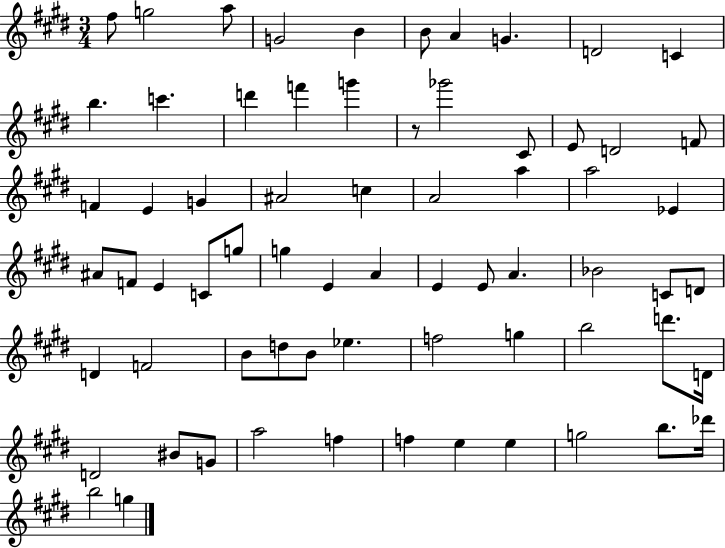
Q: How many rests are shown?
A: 1